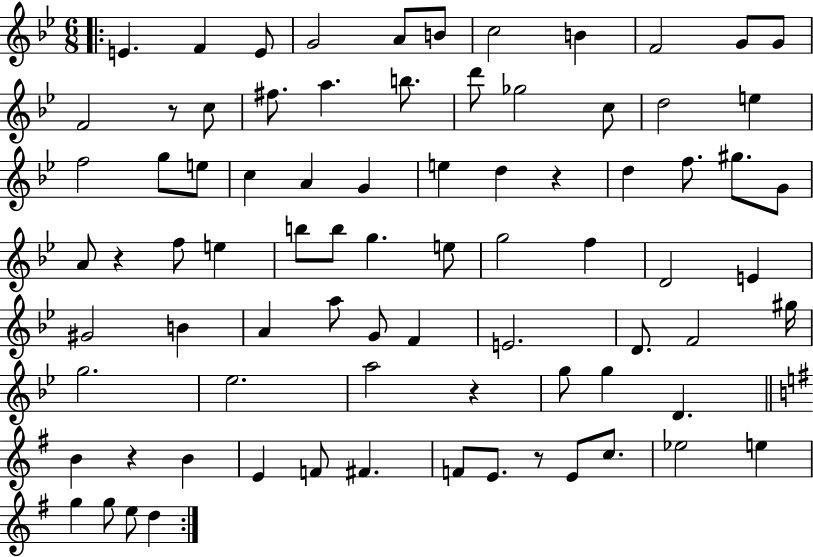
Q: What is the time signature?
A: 6/8